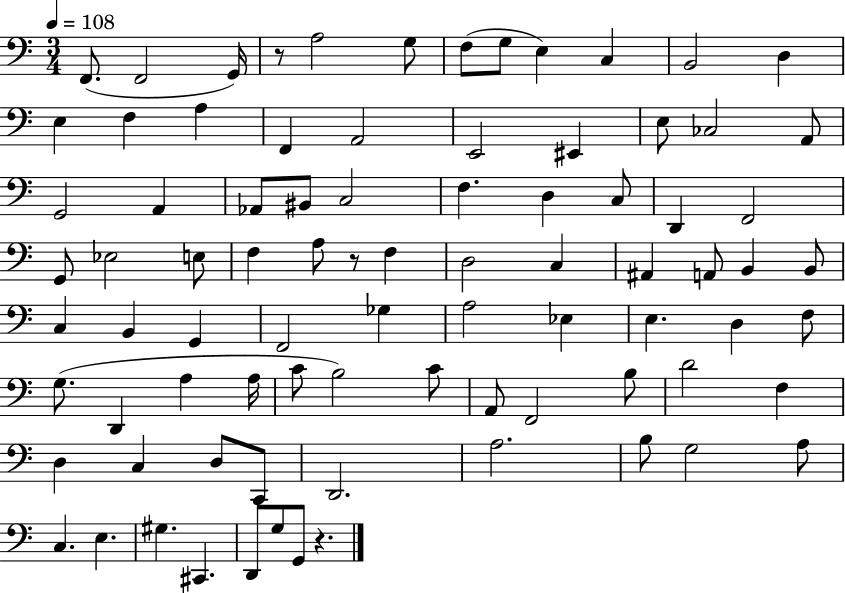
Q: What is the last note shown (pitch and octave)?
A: G2